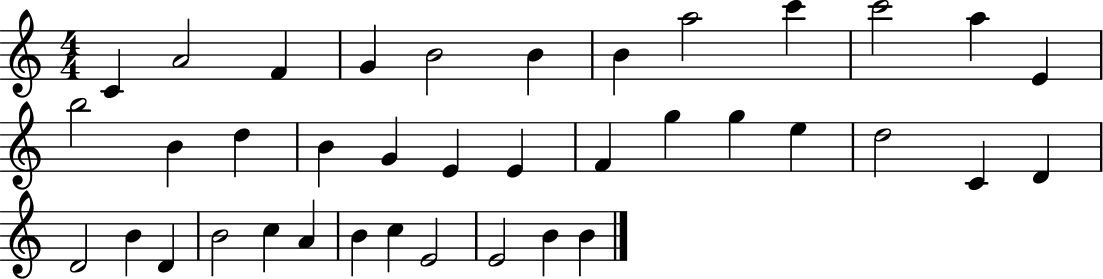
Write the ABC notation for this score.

X:1
T:
M:4/4
L:1/8
K:C
C2 A4 F2 | G2 B4 B2 | B2 a4 c'2 | c'4 a2 E2 |
b4 B2 d2 | B2 G2 E2 E2 | F2 g2 g2 e2 | d4 C2 D2 |
D4 B2 D2 | B4 c2 A2 | B2 c2 E4 | E4 B2 B2 |]